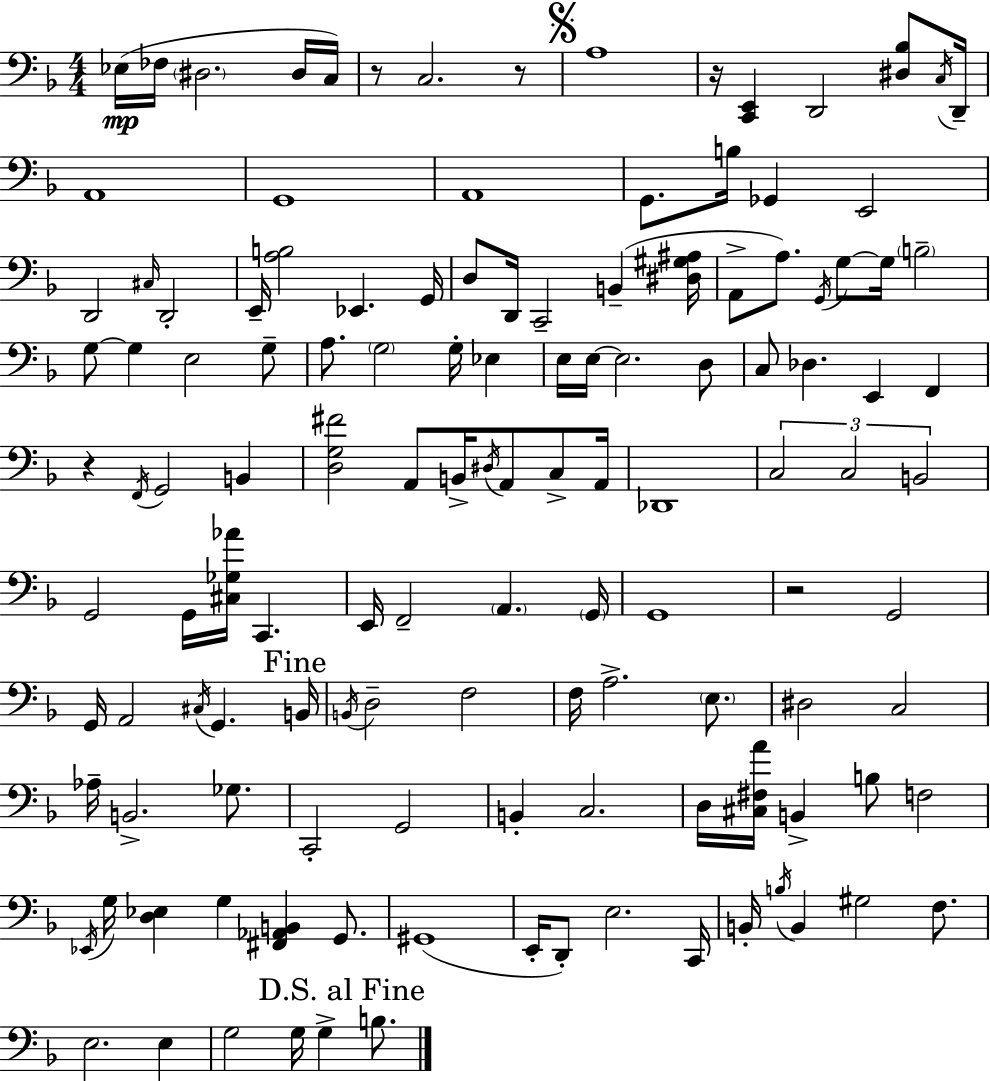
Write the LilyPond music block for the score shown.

{
  \clef bass
  \numericTimeSignature
  \time 4/4
  \key d \minor
  ees16(\mp fes16 \parenthesize dis2. dis16 c16) | r8 c2. r8 | \mark \markup { \musicglyph "scripts.segno" } a1 | r16 <c, e,>4 d,2 <dis bes>8 \acciaccatura { c16 } d,16-- | \break a,1 | g,1 | a,1 | g,8. b16 ges,4 e,2 | \break d,2 \grace { cis16 } d,2-. | e,16-- <a b>2 ees,4. g,16 | d8 d,16 c,2-- b,4--( <dis gis ais>16 | a,8-> a8.) \acciaccatura { g,16 } g8~ g16 \parenthesize b2-- | \break g8~ g4 e2 g8-- | a8. \parenthesize g2 g16-. ees4 | e16 e16~ e2. d8 | c8 des4. e,4 f,4 | \break r4 \acciaccatura { f,16 } g,2 b,4 | <d g fis'>2 a,8 b,16-> \acciaccatura { dis16 } a,8 c8-> a,16 | des,1 | \tuplet 3/2 { c2 c2 b,2 } | \break g,2 g,16 <cis ges aes'>16 c,4. | e,16 f,2-- \parenthesize a,4. \parenthesize g,16 | g,1 | r2 g,2 | \break g,16 a,2 \acciaccatura { cis16 } g,4. b,16 | \once \override Score.RehearsalMark.break-visibility = #begin-of-line-invisible \once \override Score.RehearsalMark.self-alignment-X = #RIGHT \mark "Fine" \acciaccatura { b,16 } d2-- f2 | f16 a2.-> \parenthesize e8. | dis2 c2 | \break aes16-- b,2.-> ges8. | c,2-. g,2 | b,4-. c2. | d16 <cis fis a'>16 b,4-> b8 f2 | \break \acciaccatura { ees,16 } g16 <d ees>4 g4 <fis, aes, b,>4 g,8. | gis,1( | e,16-. d,8-.) e2. c,16 | b,16-. \acciaccatura { b16 } b,4 gis2 f8. | \break e2. e4 | g2 g16 g4-> b8. | \once \override Score.RehearsalMark.break-visibility = #begin-of-line-invisible \once \override Score.RehearsalMark.self-alignment-X = #RIGHT \mark "D.S. al Fine" \bar "|."
}